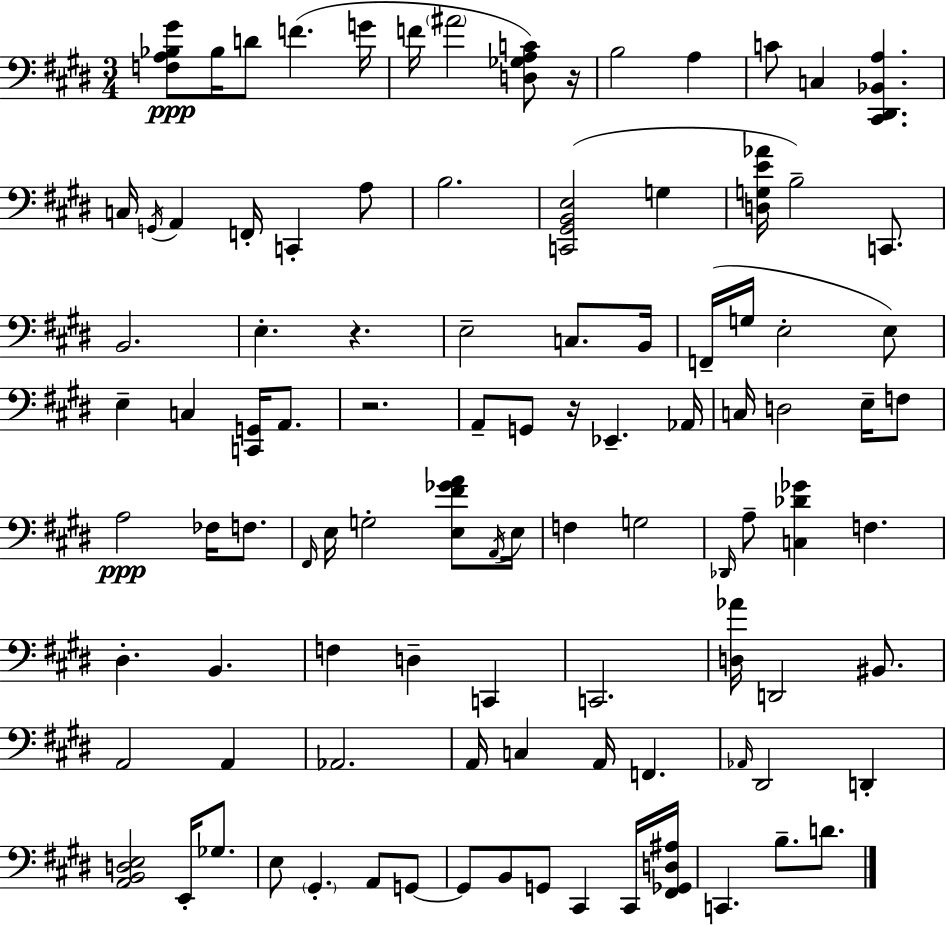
X:1
T:
M:3/4
L:1/8
K:E clef=bass
!ppp![=F,A,_B,G] _B,/2 =D (=F3 =G/2 | =F/2 ^A4 [=D,_G,=A,=C]) z/2 | B,4 A,2 | =C =C,2 [^C,,D,,_B,,A,]3 |
=C,/2 {/=G,,/2} A,,2 .=F,,/2 .=C,,2 A, | B,6 | ([=C,,G,,B,,E,]4 =G,2 | [=D,=G,E_A]/2 !tenuto!B,4) =C,,3/2 |
B,,6 | .E,3 z3 | !tenuto!E,4 =C,3/2 B,,/2 | (!tenuto!=F,,/2 =G,/2 .E,4 E,) |
!tenuto!E,2 =C,2 [=C,,=G,,]/2 A,,3/2 | z6 | !tenuto!A,, =G,, z/2 !tenuto!_E,,3 _A,,/2 | =C,/2 =D,4 !tenuto!E,/2 =F, |
!ppp!A,4 _F,/2 =F,3/2 | {F,,/2} E,/2 .=G,4 [E,F_GA] {/A,,/2} E,/2 | =F,2 =G,4 | {_D,,/2} !tenuto!A, [=C,_D_G]2 =F,3 |
.D,3 B,,3 | =F,2 !tenuto!=D,2 =C,,2 | =C,,6 | [=D,_A]/2 =D,,4 ^B,,3/2 |
A,,4 A,,2 | _A,,6 | A,,/2 =C,2 A,,/2 =F,,3 | {_A,,/2} D,,4 .=D,,2 |
[A,,B,,=D,E,]4 .E,,/2 _G,3/2 | E, .G,,3 A,, =G,,- | =G,, B,, =G,, C,,2 C,,/2 [F,,_G,,=D,^A,]/2 | =C,,3 !tenuto!B,3/2 =D3/2 |]